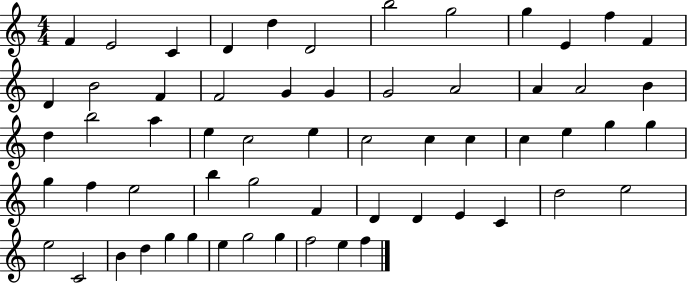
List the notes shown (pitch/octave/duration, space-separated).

F4/q E4/h C4/q D4/q D5/q D4/h B5/h G5/h G5/q E4/q F5/q F4/q D4/q B4/h F4/q F4/h G4/q G4/q G4/h A4/h A4/q A4/h B4/q D5/q B5/h A5/q E5/q C5/h E5/q C5/h C5/q C5/q C5/q E5/q G5/q G5/q G5/q F5/q E5/h B5/q G5/h F4/q D4/q D4/q E4/q C4/q D5/h E5/h E5/h C4/h B4/q D5/q G5/q G5/q E5/q G5/h G5/q F5/h E5/q F5/q